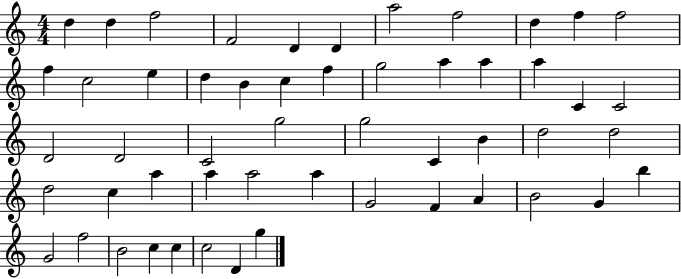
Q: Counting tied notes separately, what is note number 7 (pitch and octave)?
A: A5